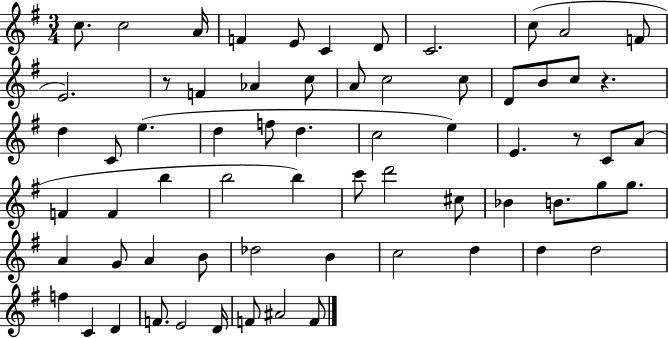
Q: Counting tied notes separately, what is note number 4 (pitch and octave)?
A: F4